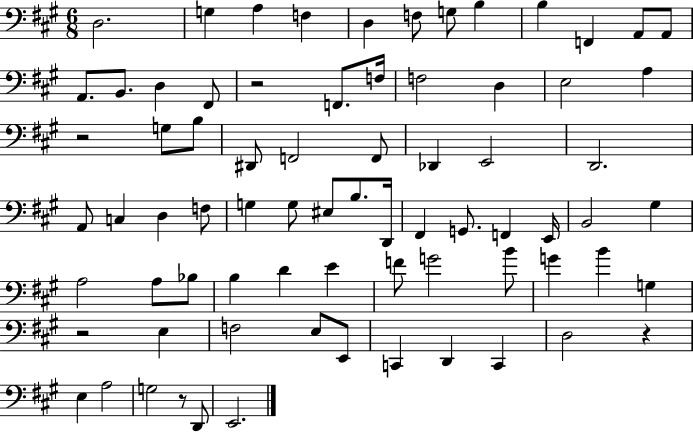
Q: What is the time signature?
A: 6/8